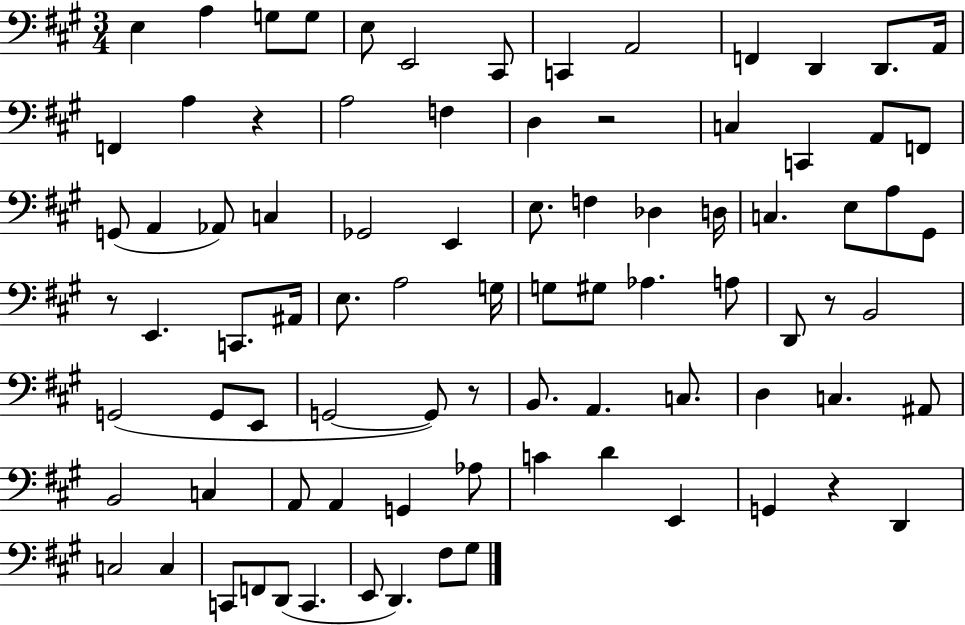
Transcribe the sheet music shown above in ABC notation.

X:1
T:
M:3/4
L:1/8
K:A clef=bass
E,2 A,2 =G, =G, | E, E,,4 C,, | =C,,2 A,,4 | =F,,2 D,,2 D,,3/2 A,,/2 |
=F,,2 A,2 z2 | A,4 =F,2 | D,2 z4 | =C,2 =C,,2 A,, =F,, |
(=G,, A,,2 _A,,) =C,2 | _G,,4 E,,2 | E,3/2 =F,2 _D,2 =D,/2 | =C,3 E, A, G,, |
z E,,3 =C,,3/2 ^A,,/2 | E,3/2 A,4 =G,/2 | =G, ^G, _A,3 =A, | D,, z B,,4 |
(=G,,4 =G,, E,, | =G,,4- =G,,) z | B,,3/2 A,,3 =C,3/2 | D,2 =C,3 ^A,, |
B,,4 =C,2 | A,, A,,2 =G,,2 _A, | =C2 D2 E,,2 | =G,,2 z2 D,,2 |
=C,4 =C,2 | =C,, =F,, (D,, =C,,3 | E,, D,,3) F, G, |]